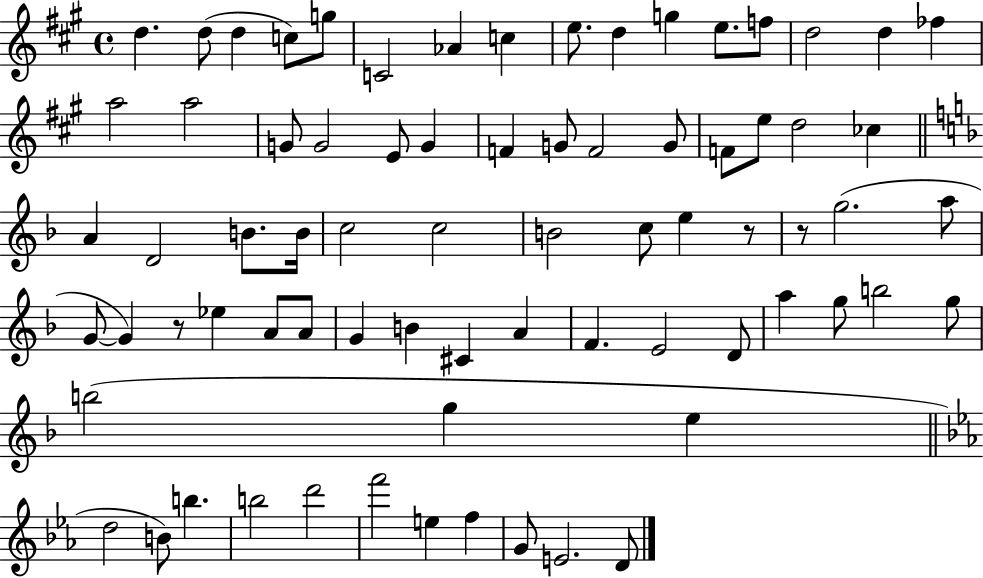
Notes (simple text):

D5/q. D5/e D5/q C5/e G5/e C4/h Ab4/q C5/q E5/e. D5/q G5/q E5/e. F5/e D5/h D5/q Fb5/q A5/h A5/h G4/e G4/h E4/e G4/q F4/q G4/e F4/h G4/e F4/e E5/e D5/h Cb5/q A4/q D4/h B4/e. B4/s C5/h C5/h B4/h C5/e E5/q R/e R/e G5/h. A5/e G4/e G4/q R/e Eb5/q A4/e A4/e G4/q B4/q C#4/q A4/q F4/q. E4/h D4/e A5/q G5/e B5/h G5/e B5/h G5/q E5/q D5/h B4/e B5/q. B5/h D6/h F6/h E5/q F5/q G4/e E4/h. D4/e